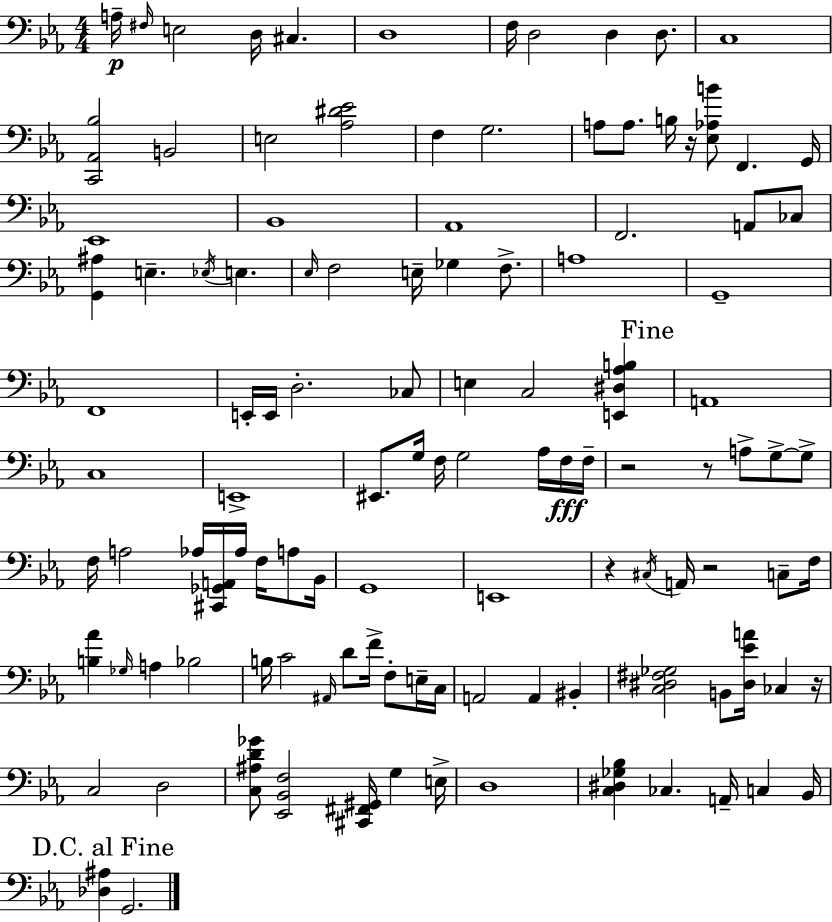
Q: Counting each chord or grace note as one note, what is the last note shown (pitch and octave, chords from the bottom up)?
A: G2